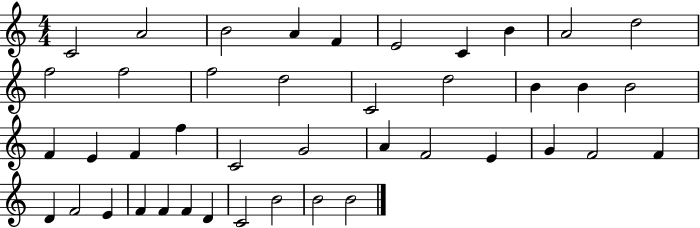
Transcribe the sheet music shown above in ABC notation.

X:1
T:
M:4/4
L:1/8
K:C
C4 A4 | B4 A2 F2 | E4 C2 B2 | A4 d4 |
f4 f4 | f4 d4 | C4 d4 | B2 B2 B4 |
F2 E2 F2 f2 | C4 G4 | A2 F4 E2 | G2 F4 F2 |
D2 F4 E2 | F2 F2 F2 D2 | C4 B4 | B4 B4 |]